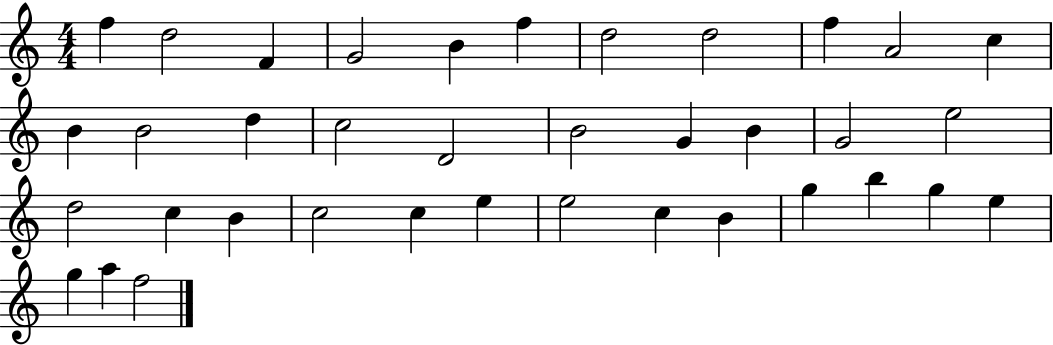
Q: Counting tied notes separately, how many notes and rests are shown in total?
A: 37